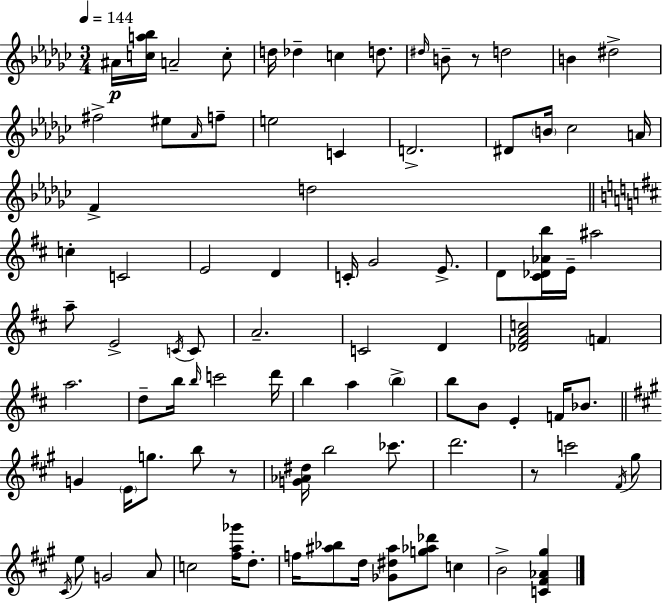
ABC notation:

X:1
T:
M:3/4
L:1/8
Q:1/4=144
K:Ebm
!p!^A/2 [=c=ab]/2 !tenuto!=A4 .=c | =d/2 !tenuto!_d2 =c2 =d3/2 | {^d/2} !tenuto!=B z =d4 | =B2 !accent!^d4 |
!accent!^f4 ^e {A/2} !tenuto!=f | =e4 =C2 | !accent!=D6 | ^D =B/2 c4 =A/2 |
!accent!F2 =d4 ||
K:D
.=c2 =C4 | E4 D2 | .=C/2 G4 !accent!E3/2 | D [C_D_Ab]/2 !tenuto!E/2 ^a4 |
!tenuto!a !accent!E4 {/=C/2} =C | !tenuto!A6 | =C4 D2 | [_DFA=c]4 =F2 |
a6 | !tenuto!d b/2 {b/2} =c'4 d'/2 | b2 a2 !accent!b2 | b B .E2 =F/2 _B3/2 ||
K:A
=G2 E/2 =g3/2 b z | [=G_A^d]/2 b4 _c'3/2 | d'6 | z =c'4 {/F/2} g |
{/C/2} e =G4 A | =c4 [fa_g']/2 .d3/2 | =f/2 [^a_b] d/2 [_G^d^a] [=g_a_d'] =c2 | !accent!B4 [=CF_Ag]2 |]